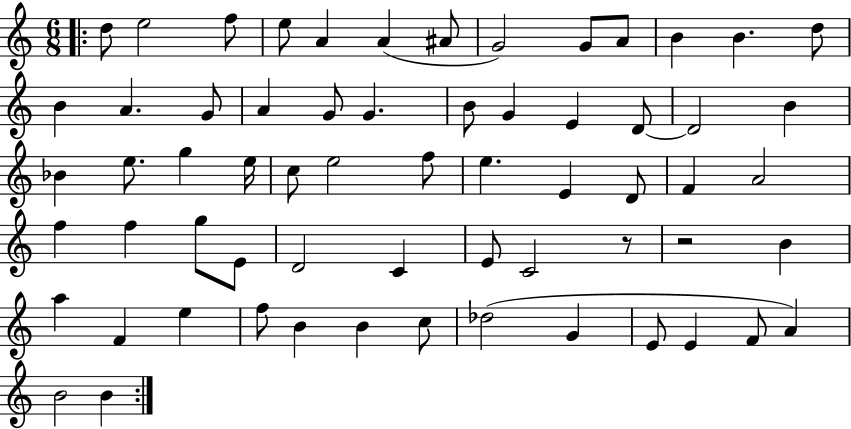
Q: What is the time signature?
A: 6/8